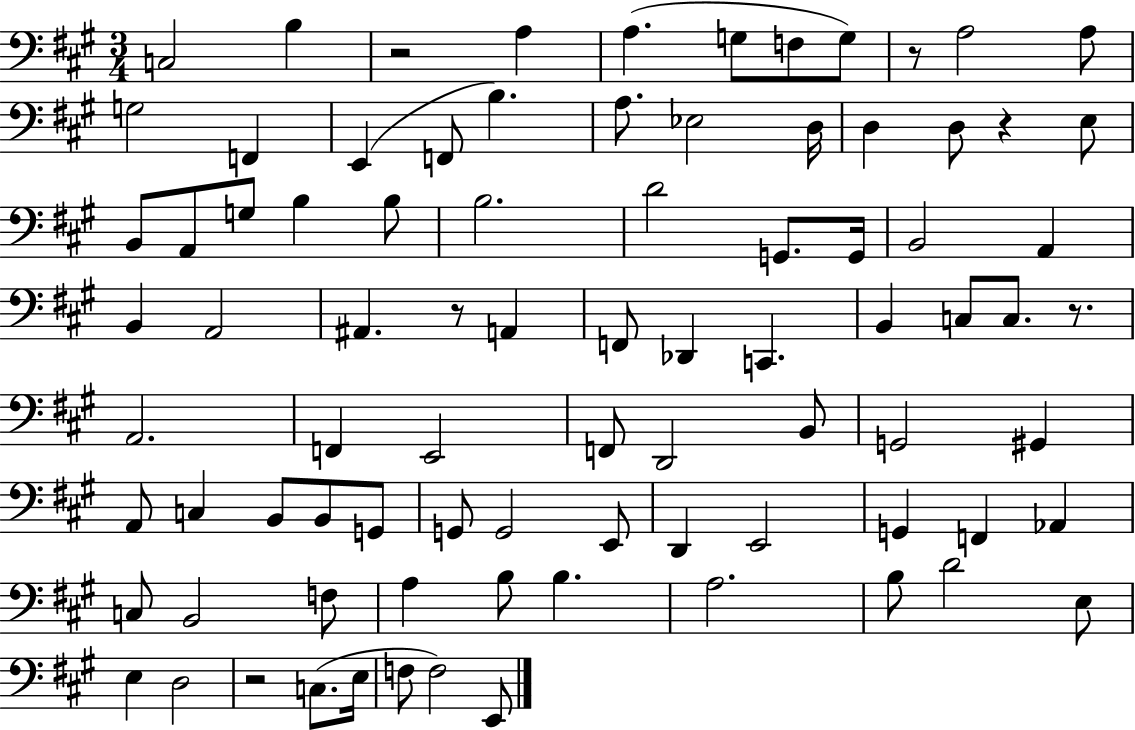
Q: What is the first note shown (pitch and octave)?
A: C3